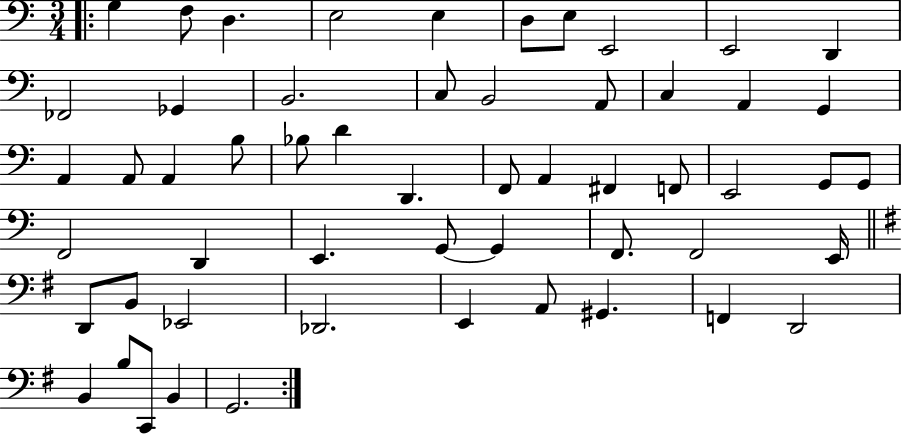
X:1
T:
M:3/4
L:1/8
K:C clef=bass
|: G,2 F, D,3 | E,4 E,2 | D, E, E,,4 | E,,4 D,,2 |
_F,,4 _G,,2 | B,,6 | C, B,,4 A,, | C,2 A,,2 G,,2 |
A,,2 A,, A,,2 B, | _B, D2 D,,3 | F,, A,,2 ^F,,2 =F,, | E,,4 G,, G,, |
F,,4 D,,2 | E,,3 G,,- G,,2 | F,,3/2 F,,4 E,,/2 ||
K:Em clef=bass
D,, B,, _E,,4 | _D,,6 | E,,2 A,, ^G,,3 | =F,,2 D,,4 |
B,,2 B, C,, B,,2 | G,,6 :|